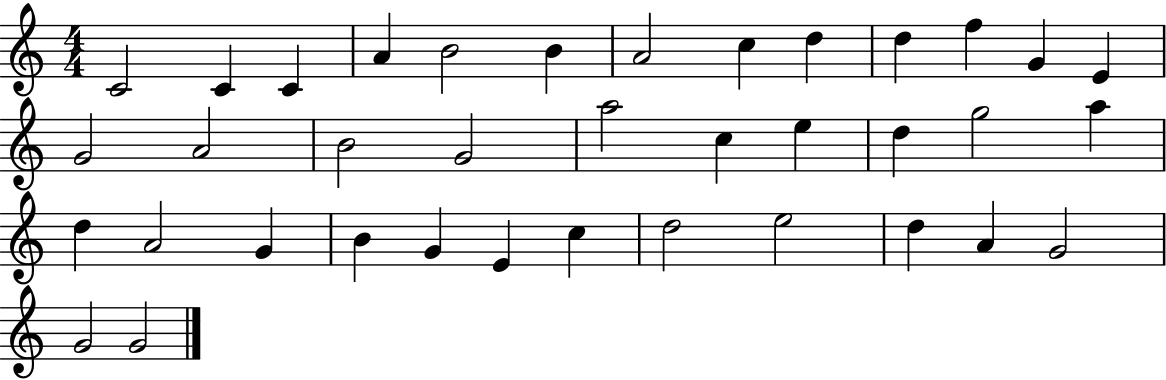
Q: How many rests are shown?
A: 0